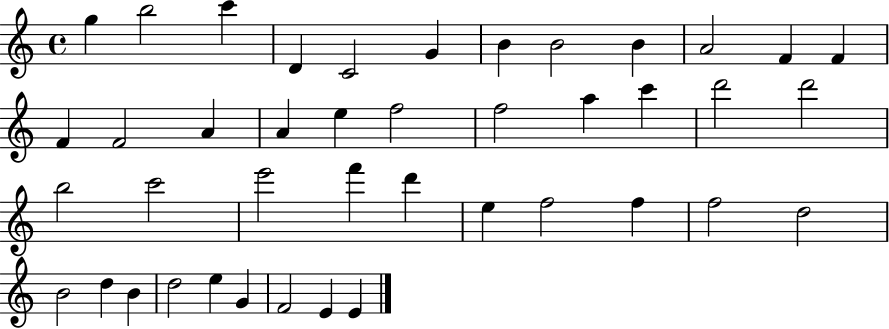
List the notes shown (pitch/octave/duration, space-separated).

G5/q B5/h C6/q D4/q C4/h G4/q B4/q B4/h B4/q A4/h F4/q F4/q F4/q F4/h A4/q A4/q E5/q F5/h F5/h A5/q C6/q D6/h D6/h B5/h C6/h E6/h F6/q D6/q E5/q F5/h F5/q F5/h D5/h B4/h D5/q B4/q D5/h E5/q G4/q F4/h E4/q E4/q